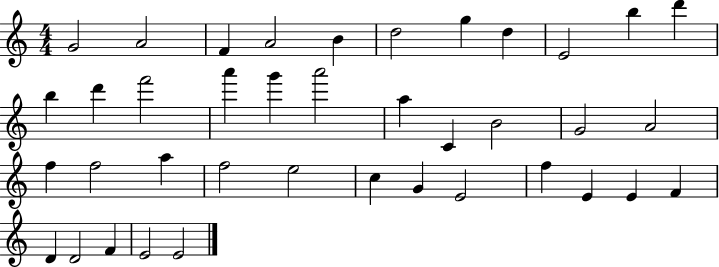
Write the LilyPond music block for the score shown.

{
  \clef treble
  \numericTimeSignature
  \time 4/4
  \key c \major
  g'2 a'2 | f'4 a'2 b'4 | d''2 g''4 d''4 | e'2 b''4 d'''4 | \break b''4 d'''4 f'''2 | a'''4 g'''4 a'''2 | a''4 c'4 b'2 | g'2 a'2 | \break f''4 f''2 a''4 | f''2 e''2 | c''4 g'4 e'2 | f''4 e'4 e'4 f'4 | \break d'4 d'2 f'4 | e'2 e'2 | \bar "|."
}